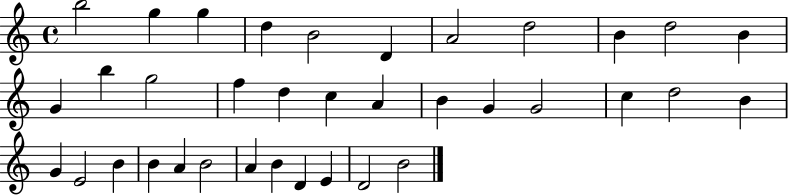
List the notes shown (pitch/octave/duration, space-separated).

B5/h G5/q G5/q D5/q B4/h D4/q A4/h D5/h B4/q D5/h B4/q G4/q B5/q G5/h F5/q D5/q C5/q A4/q B4/q G4/q G4/h C5/q D5/h B4/q G4/q E4/h B4/q B4/q A4/q B4/h A4/q B4/q D4/q E4/q D4/h B4/h